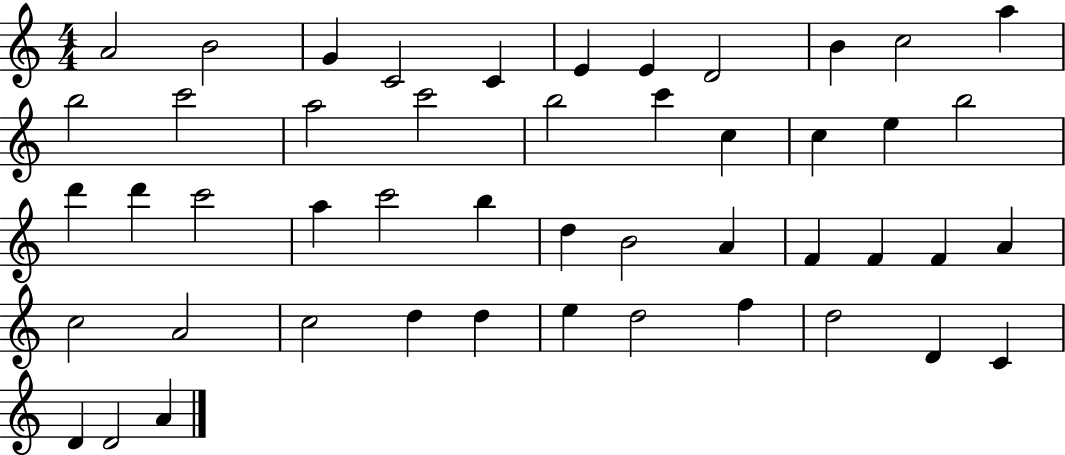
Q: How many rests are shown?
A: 0